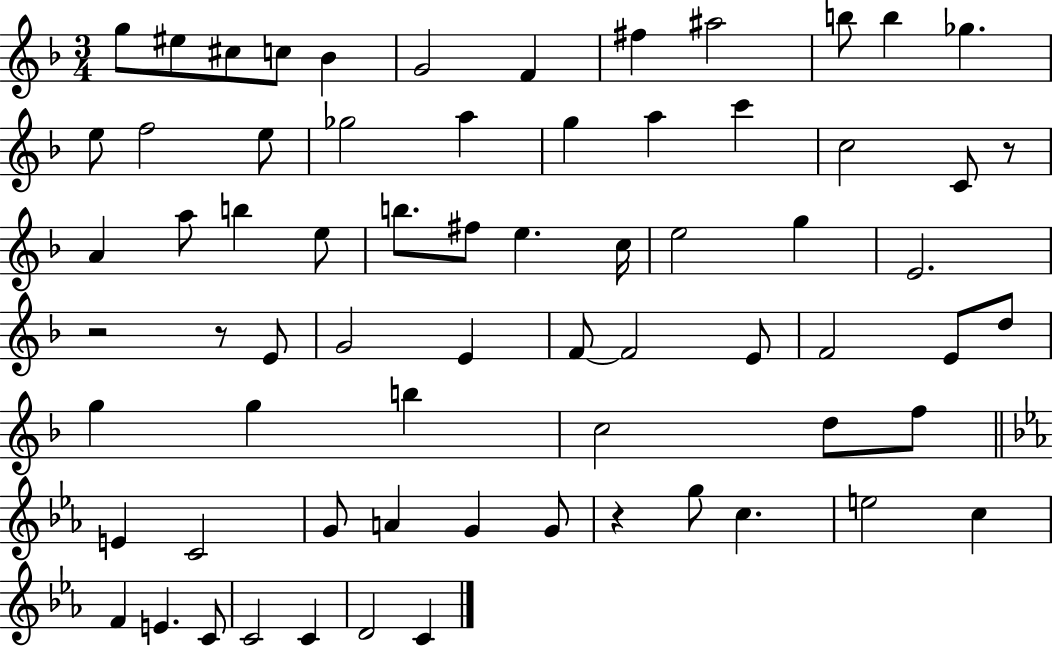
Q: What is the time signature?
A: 3/4